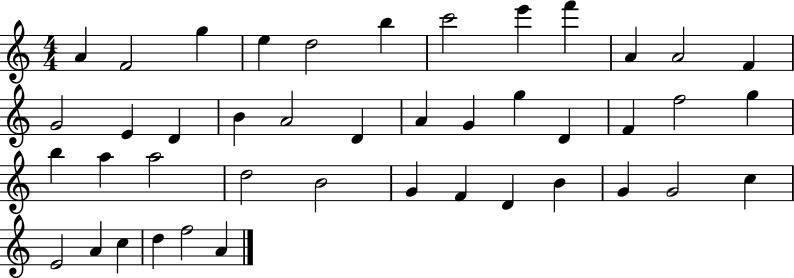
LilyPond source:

{
  \clef treble
  \numericTimeSignature
  \time 4/4
  \key c \major
  a'4 f'2 g''4 | e''4 d''2 b''4 | c'''2 e'''4 f'''4 | a'4 a'2 f'4 | \break g'2 e'4 d'4 | b'4 a'2 d'4 | a'4 g'4 g''4 d'4 | f'4 f''2 g''4 | \break b''4 a''4 a''2 | d''2 b'2 | g'4 f'4 d'4 b'4 | g'4 g'2 c''4 | \break e'2 a'4 c''4 | d''4 f''2 a'4 | \bar "|."
}